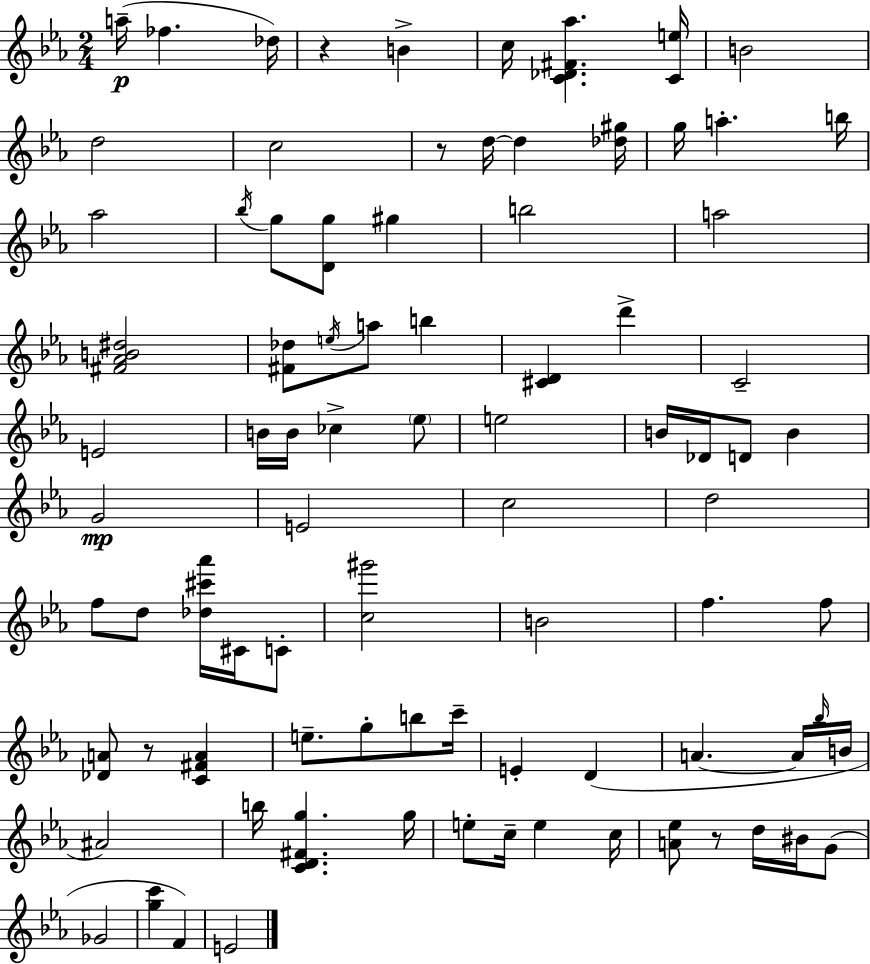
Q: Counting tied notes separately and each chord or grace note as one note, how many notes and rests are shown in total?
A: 86